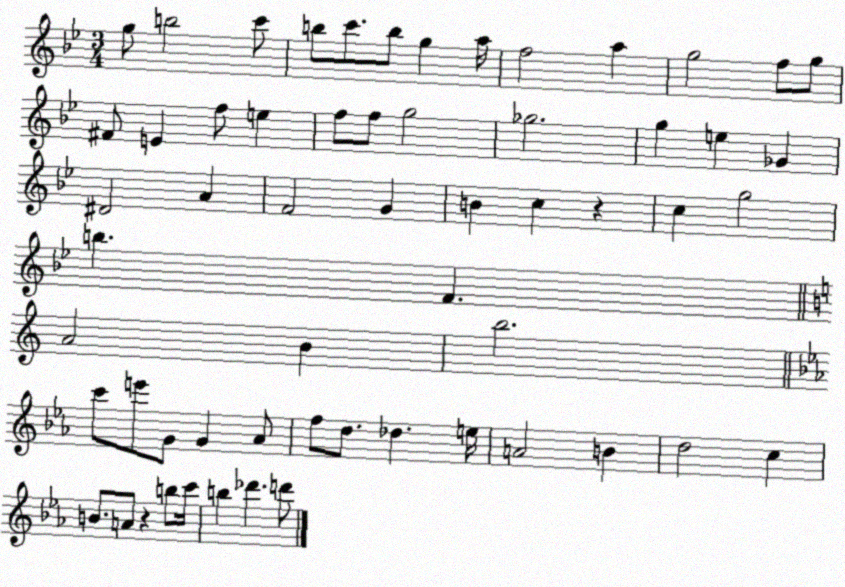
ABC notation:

X:1
T:
M:3/4
L:1/8
K:Bb
g =b4 c' | =b c'3/2 =b g2 a/2 | f4 a2 | g4 f g |
^F =E2 =f =e2 | f f g4 | _g6 | g2 =e2 _G2 |
^D4 A2 | F4 G2 | =B2 c2 z2 | c2 g4 |
=b3 F3 ||
K:Am
A4 B2 | b6 ||
K:Eb
c' =e' G G2 A | f d3/2 _d3 =e/2 | =A4 =B2 | d4 c2 |
=B3/2 =A z2 =b c'/2 | =b2 _d'3 =d' |]